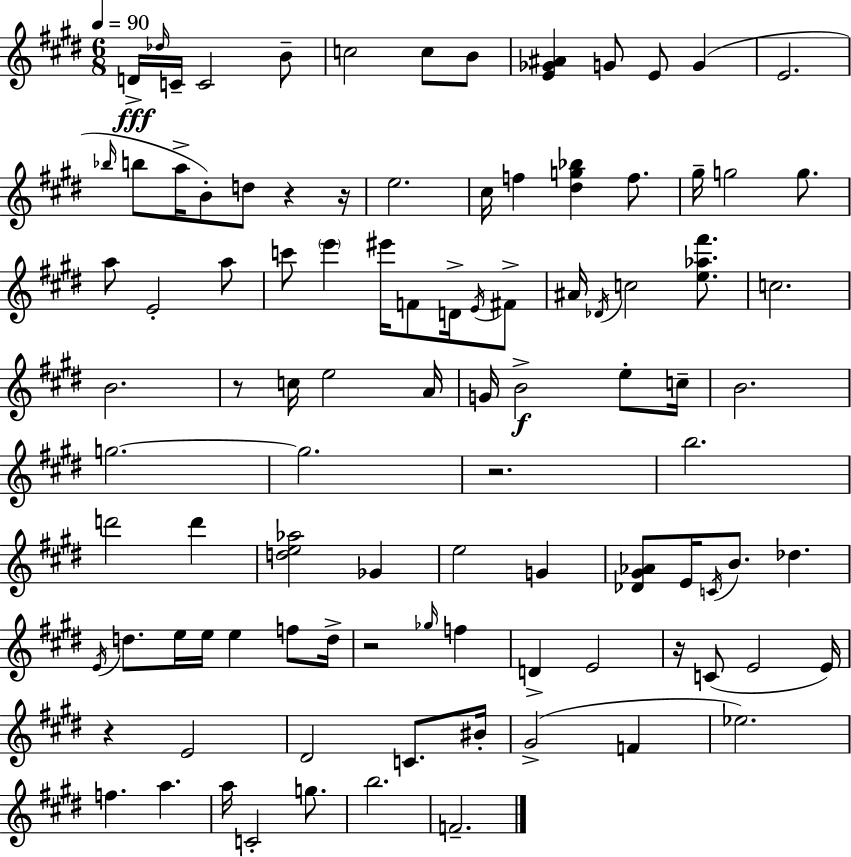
X:1
T:
M:6/8
L:1/8
Q:1/4=90
K:E
!fff!!accent!=D/2 {_d/2} !tenuto!=C/2 =C4 !tenuto!B | =c4 =c B | [E_G^A]2 =G E (=G2 | E6 |
{_b/2} =b !accent!a/2 .=B) =d z2 z/2 | e6 | c/2 =f2 [d=g_b]2 =f3/2 | !tenuto!g/2 =g4 =g3/2 |
a .E4 a | =c' e'2 ^e'/2 =F !accent!=D/2 {/=E/2} !accent!^F | ^A/2 {/_D/2} =c4 [e_af']3/2 | =c6 |
B6 | z =c/2 e4 A/2 | =G/2 !f!!accent!B4 .e !tenuto!=c/2 | B6 |
=g6- | =g6 | z6 | b6 |
=d'4 =d'2 | [=de_a]4 _G2 | e4 =G2 | [_DG_A] E/2 {/=C/2} B3/2 _d3 |
{/E/2} =d3/2 e/2 e/2 e2 =f !accent!=d/2 | z4 {_g/2} =f2 | !accent!=D2 E4 | z/2 (=C E4 E/2) |
z2 E4 | D4 =C3/2 .^B/2 | (!accent!G4 =F2 | _e6) |
=f3 a3 | a/2 .=C4 =g3/2 | b6 | !tenuto!=F6 |]